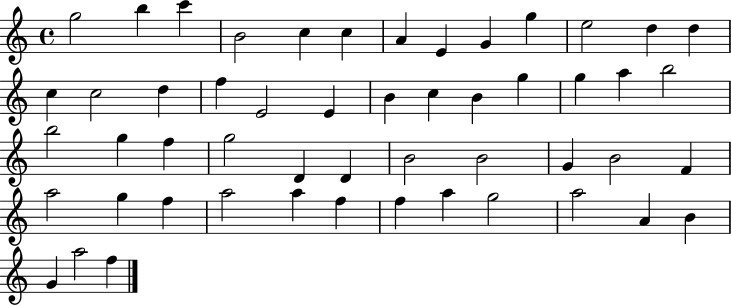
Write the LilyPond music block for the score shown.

{
  \clef treble
  \time 4/4
  \defaultTimeSignature
  \key c \major
  g''2 b''4 c'''4 | b'2 c''4 c''4 | a'4 e'4 g'4 g''4 | e''2 d''4 d''4 | \break c''4 c''2 d''4 | f''4 e'2 e'4 | b'4 c''4 b'4 g''4 | g''4 a''4 b''2 | \break b''2 g''4 f''4 | g''2 d'4 d'4 | b'2 b'2 | g'4 b'2 f'4 | \break a''2 g''4 f''4 | a''2 a''4 f''4 | f''4 a''4 g''2 | a''2 a'4 b'4 | \break g'4 a''2 f''4 | \bar "|."
}